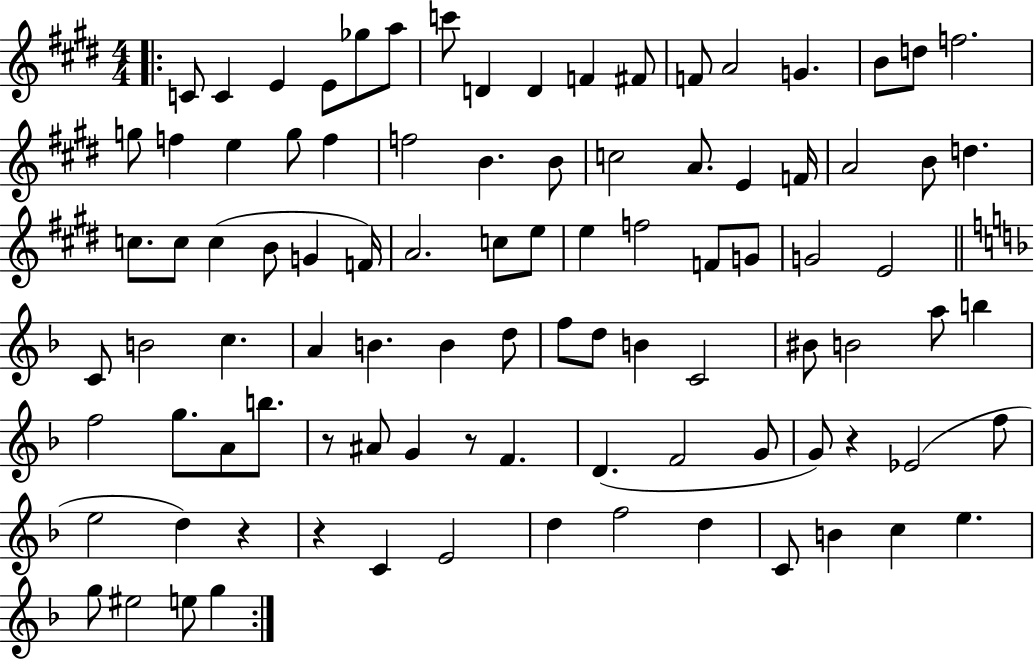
C4/e C4/q E4/q E4/e Gb5/e A5/e C6/e D4/q D4/q F4/q F#4/e F4/e A4/h G4/q. B4/e D5/e F5/h. G5/e F5/q E5/q G5/e F5/q F5/h B4/q. B4/e C5/h A4/e. E4/q F4/s A4/h B4/e D5/q. C5/e. C5/e C5/q B4/e G4/q F4/s A4/h. C5/e E5/e E5/q F5/h F4/e G4/e G4/h E4/h C4/e B4/h C5/q. A4/q B4/q. B4/q D5/e F5/e D5/e B4/q C4/h B#4/e B4/h A5/e B5/q F5/h G5/e. A4/e B5/e. R/e A#4/e G4/q R/e F4/q. D4/q. F4/h G4/e G4/e R/q Eb4/h F5/e E5/h D5/q R/q R/q C4/q E4/h D5/q F5/h D5/q C4/e B4/q C5/q E5/q. G5/e E#5/h E5/e G5/q